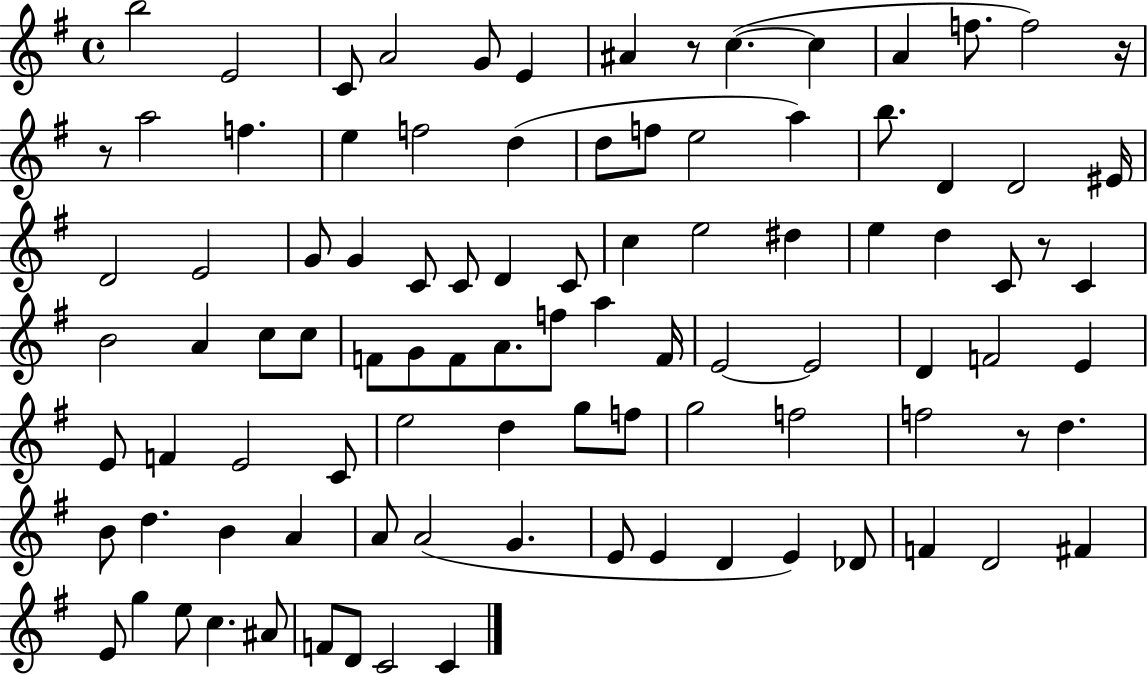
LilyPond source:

{
  \clef treble
  \time 4/4
  \defaultTimeSignature
  \key g \major
  b''2 e'2 | c'8 a'2 g'8 e'4 | ais'4 r8 c''4.~( c''4 | a'4 f''8. f''2) r16 | \break r8 a''2 f''4. | e''4 f''2 d''4( | d''8 f''8 e''2 a''4) | b''8. d'4 d'2 eis'16 | \break d'2 e'2 | g'8 g'4 c'8 c'8 d'4 c'8 | c''4 e''2 dis''4 | e''4 d''4 c'8 r8 c'4 | \break b'2 a'4 c''8 c''8 | f'8 g'8 f'8 a'8. f''8 a''4 f'16 | e'2~ e'2 | d'4 f'2 e'4 | \break e'8 f'4 e'2 c'8 | e''2 d''4 g''8 f''8 | g''2 f''2 | f''2 r8 d''4. | \break b'8 d''4. b'4 a'4 | a'8 a'2( g'4. | e'8 e'4 d'4 e'4) des'8 | f'4 d'2 fis'4 | \break e'8 g''4 e''8 c''4. ais'8 | f'8 d'8 c'2 c'4 | \bar "|."
}